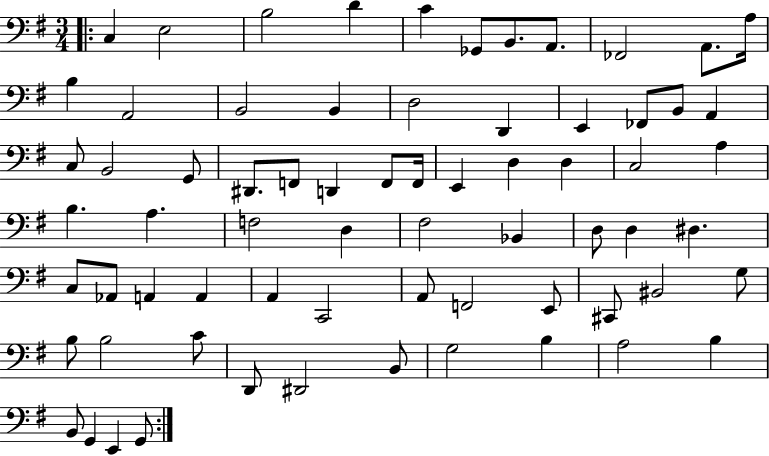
{
  \clef bass
  \numericTimeSignature
  \time 3/4
  \key g \major
  \repeat volta 2 { \bar ".|:" c4 e2 | b2 d'4 | c'4 ges,8 b,8. a,8. | fes,2 a,8. a16 | \break b4 a,2 | b,2 b,4 | d2 d,4 | e,4 fes,8 b,8 a,4 | \break c8 b,2 g,8 | dis,8. f,8 d,4 f,8 f,16 | e,4 d4 d4 | c2 a4 | \break b4. a4. | f2 d4 | fis2 bes,4 | d8 d4 dis4. | \break c8 aes,8 a,4 a,4 | a,4 c,2 | a,8 f,2 e,8 | cis,8 bis,2 g8 | \break b8 b2 c'8 | d,8 dis,2 b,8 | g2 b4 | a2 b4 | \break b,8 g,4 e,4 g,8 | }
}